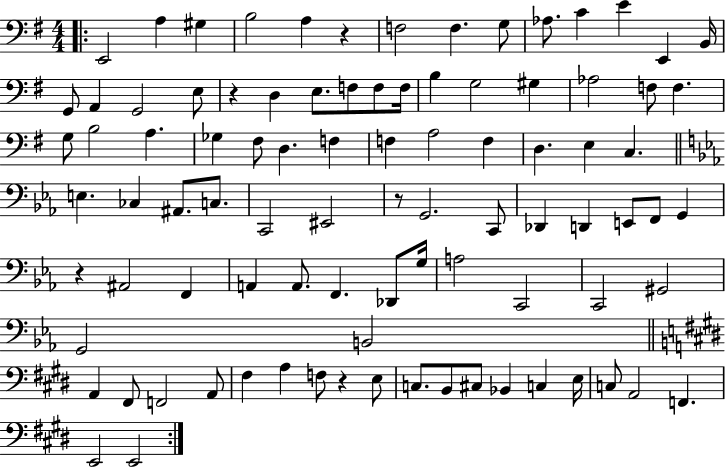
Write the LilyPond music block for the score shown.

{
  \clef bass
  \numericTimeSignature
  \time 4/4
  \key g \major
  \repeat volta 2 { \bar ".|:" e,2 a4 gis4 | b2 a4 r4 | f2 f4. g8 | aes8. c'4 e'4 e,4 b,16 | \break g,8 a,4 g,2 e8 | r4 d4 e8. f8 f8 f16 | b4 g2 gis4 | aes2 f8 f4. | \break g8 b2 a4. | ges4 fis8 d4. f4 | f4 a2 f4 | d4. e4 c4. | \break \bar "||" \break \key c \minor e4. ces4 ais,8. c8. | c,2 eis,2 | r8 g,2. c,8 | des,4 d,4 e,8 f,8 g,4 | \break r4 ais,2 f,4 | a,4 a,8. f,4. des,8 g16 | a2 c,2 | c,2 gis,2 | \break g,2 b,2 | \bar "||" \break \key e \major a,4 fis,8 f,2 a,8 | fis4 a4 f8 r4 e8 | c8. b,8 cis8 bes,4 c4 e16 | c8 a,2 f,4. | \break e,2 e,2 | }
}